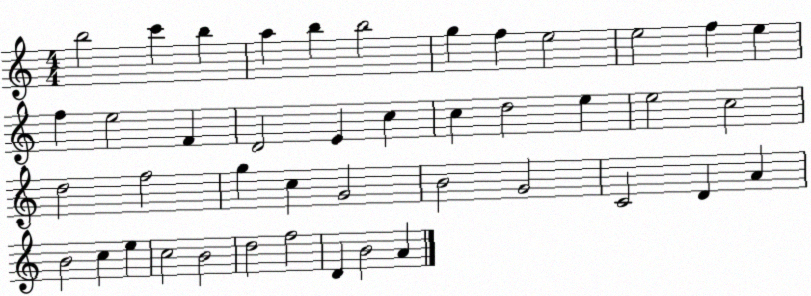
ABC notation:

X:1
T:
M:4/4
L:1/8
K:C
b4 c'2 b2 | a2 b2 b4 | g2 f2 e4 | e4 f2 e2 |
f2 e4 F2 | D4 E2 c2 | c2 d4 e2 | e4 c4 |
d4 f4 | g2 c2 G4 | B4 G4 | C4 D2 A2 |
B4 c2 e2 | c4 B4 | d4 f4 | D2 B4 A2 |]